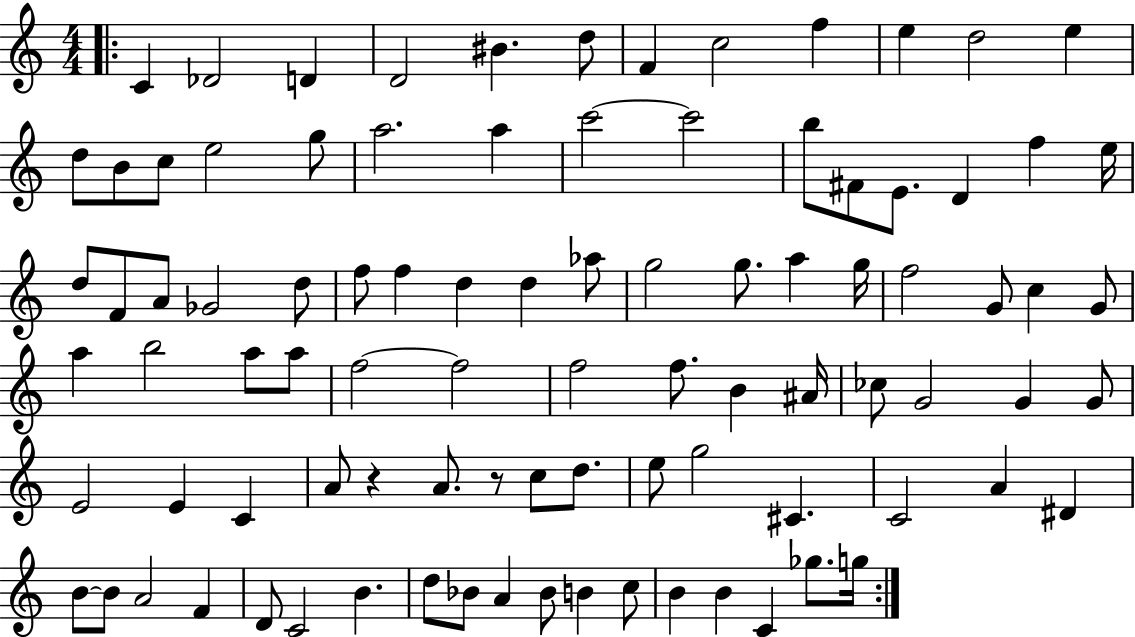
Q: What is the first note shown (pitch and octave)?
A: C4